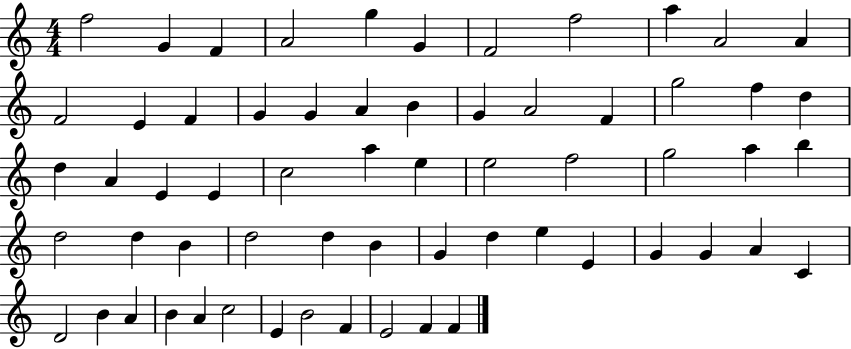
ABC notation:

X:1
T:
M:4/4
L:1/8
K:C
f4 G2 F2 | A4 g2 G2 | F4 f4 | a2 A4 A2 |
F4 E2 F2 | G2 G2 A2 B2 | G2 A4 F2 | g4 f2 d2 |
d2 A2 E2 E2 | c4 a2 e2 | e4 f4 | g4 a2 b2 |
d4 d2 B2 | d4 d2 B2 | G2 d2 e2 E2 | G2 G2 A2 C2 |
D4 B2 A2 | B2 A2 c4 | E2 B4 F2 | E4 F2 F2 |]